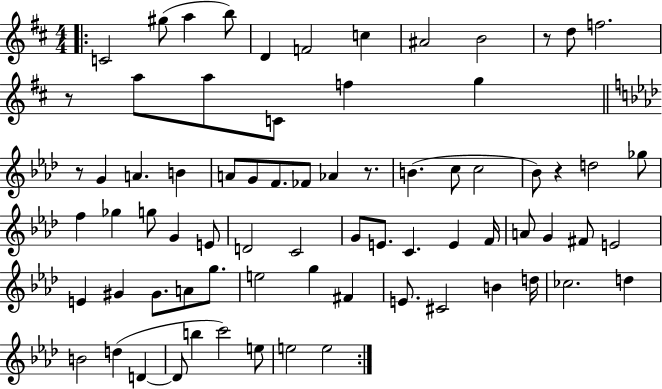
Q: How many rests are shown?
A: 5